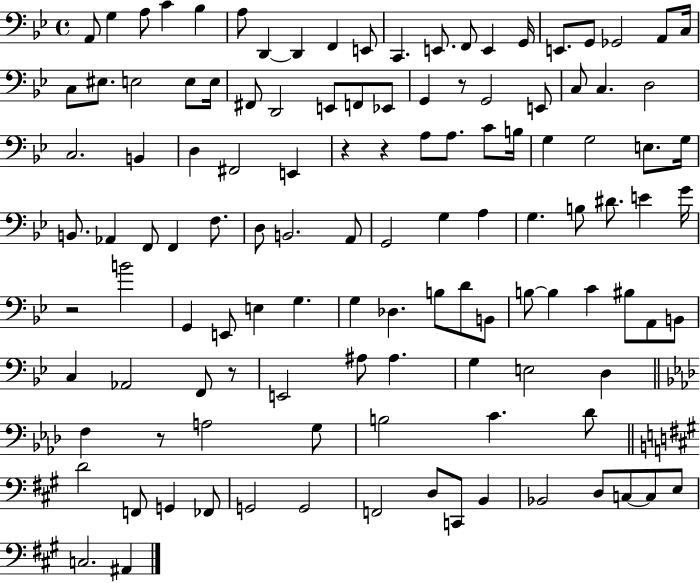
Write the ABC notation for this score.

X:1
T:
M:C
L:1/8
K:Bb clef=bass
A,, G,2 A, C2 B,2 | A, D,,2- D,,2 F,,2 =E,, | C,,3 =E,,3/2 F,, =E,,2 G,,/2 | =E,,3/2 G,, _G,,4 A,, C,/2 |
C, ^E,3/2 =E,4 =E, =E,/2 | ^F,, D,,4 =E,, =F,, _E,, | G,,2 z G,,4 =E,, | C, C,3 D,4 |
C,6 =B,,2 | D,2 ^F,,4 =E,,2 | z2 z2 A, A,3/2 C =B,/2 | G,2 G,4 =E,3/2 G,/2 |
=B,,3/2 _A,,2 F,, F,,2 F,3/2 | D, =B,,6 A,, | G,,4 G,2 A,2 | G,3 =B, ^D3/2 =E2 G/2 |
z4 =B4 | G,,2 =E,, =E,2 G,3 | G,2 _D,3 =B, =D =B,, | =B,- =B,2 C2 ^B, A,, =B,, |
C,2 _A,,4 F,, z | =E,,4 ^A, ^A,3 | G,2 =E,4 D,2 ||
K:Ab clef=bass
F,2 z =A,4 G, | =B,4 C3 D ||
K:A clef=bass
D4 =F,, =G,,2 _F,, | =G,,4 =G,,4 | =F,,4 D, =C,, B,,2 | _B,,4 D, =C,- =C, E, |
=C,6 ^A,,2 |]